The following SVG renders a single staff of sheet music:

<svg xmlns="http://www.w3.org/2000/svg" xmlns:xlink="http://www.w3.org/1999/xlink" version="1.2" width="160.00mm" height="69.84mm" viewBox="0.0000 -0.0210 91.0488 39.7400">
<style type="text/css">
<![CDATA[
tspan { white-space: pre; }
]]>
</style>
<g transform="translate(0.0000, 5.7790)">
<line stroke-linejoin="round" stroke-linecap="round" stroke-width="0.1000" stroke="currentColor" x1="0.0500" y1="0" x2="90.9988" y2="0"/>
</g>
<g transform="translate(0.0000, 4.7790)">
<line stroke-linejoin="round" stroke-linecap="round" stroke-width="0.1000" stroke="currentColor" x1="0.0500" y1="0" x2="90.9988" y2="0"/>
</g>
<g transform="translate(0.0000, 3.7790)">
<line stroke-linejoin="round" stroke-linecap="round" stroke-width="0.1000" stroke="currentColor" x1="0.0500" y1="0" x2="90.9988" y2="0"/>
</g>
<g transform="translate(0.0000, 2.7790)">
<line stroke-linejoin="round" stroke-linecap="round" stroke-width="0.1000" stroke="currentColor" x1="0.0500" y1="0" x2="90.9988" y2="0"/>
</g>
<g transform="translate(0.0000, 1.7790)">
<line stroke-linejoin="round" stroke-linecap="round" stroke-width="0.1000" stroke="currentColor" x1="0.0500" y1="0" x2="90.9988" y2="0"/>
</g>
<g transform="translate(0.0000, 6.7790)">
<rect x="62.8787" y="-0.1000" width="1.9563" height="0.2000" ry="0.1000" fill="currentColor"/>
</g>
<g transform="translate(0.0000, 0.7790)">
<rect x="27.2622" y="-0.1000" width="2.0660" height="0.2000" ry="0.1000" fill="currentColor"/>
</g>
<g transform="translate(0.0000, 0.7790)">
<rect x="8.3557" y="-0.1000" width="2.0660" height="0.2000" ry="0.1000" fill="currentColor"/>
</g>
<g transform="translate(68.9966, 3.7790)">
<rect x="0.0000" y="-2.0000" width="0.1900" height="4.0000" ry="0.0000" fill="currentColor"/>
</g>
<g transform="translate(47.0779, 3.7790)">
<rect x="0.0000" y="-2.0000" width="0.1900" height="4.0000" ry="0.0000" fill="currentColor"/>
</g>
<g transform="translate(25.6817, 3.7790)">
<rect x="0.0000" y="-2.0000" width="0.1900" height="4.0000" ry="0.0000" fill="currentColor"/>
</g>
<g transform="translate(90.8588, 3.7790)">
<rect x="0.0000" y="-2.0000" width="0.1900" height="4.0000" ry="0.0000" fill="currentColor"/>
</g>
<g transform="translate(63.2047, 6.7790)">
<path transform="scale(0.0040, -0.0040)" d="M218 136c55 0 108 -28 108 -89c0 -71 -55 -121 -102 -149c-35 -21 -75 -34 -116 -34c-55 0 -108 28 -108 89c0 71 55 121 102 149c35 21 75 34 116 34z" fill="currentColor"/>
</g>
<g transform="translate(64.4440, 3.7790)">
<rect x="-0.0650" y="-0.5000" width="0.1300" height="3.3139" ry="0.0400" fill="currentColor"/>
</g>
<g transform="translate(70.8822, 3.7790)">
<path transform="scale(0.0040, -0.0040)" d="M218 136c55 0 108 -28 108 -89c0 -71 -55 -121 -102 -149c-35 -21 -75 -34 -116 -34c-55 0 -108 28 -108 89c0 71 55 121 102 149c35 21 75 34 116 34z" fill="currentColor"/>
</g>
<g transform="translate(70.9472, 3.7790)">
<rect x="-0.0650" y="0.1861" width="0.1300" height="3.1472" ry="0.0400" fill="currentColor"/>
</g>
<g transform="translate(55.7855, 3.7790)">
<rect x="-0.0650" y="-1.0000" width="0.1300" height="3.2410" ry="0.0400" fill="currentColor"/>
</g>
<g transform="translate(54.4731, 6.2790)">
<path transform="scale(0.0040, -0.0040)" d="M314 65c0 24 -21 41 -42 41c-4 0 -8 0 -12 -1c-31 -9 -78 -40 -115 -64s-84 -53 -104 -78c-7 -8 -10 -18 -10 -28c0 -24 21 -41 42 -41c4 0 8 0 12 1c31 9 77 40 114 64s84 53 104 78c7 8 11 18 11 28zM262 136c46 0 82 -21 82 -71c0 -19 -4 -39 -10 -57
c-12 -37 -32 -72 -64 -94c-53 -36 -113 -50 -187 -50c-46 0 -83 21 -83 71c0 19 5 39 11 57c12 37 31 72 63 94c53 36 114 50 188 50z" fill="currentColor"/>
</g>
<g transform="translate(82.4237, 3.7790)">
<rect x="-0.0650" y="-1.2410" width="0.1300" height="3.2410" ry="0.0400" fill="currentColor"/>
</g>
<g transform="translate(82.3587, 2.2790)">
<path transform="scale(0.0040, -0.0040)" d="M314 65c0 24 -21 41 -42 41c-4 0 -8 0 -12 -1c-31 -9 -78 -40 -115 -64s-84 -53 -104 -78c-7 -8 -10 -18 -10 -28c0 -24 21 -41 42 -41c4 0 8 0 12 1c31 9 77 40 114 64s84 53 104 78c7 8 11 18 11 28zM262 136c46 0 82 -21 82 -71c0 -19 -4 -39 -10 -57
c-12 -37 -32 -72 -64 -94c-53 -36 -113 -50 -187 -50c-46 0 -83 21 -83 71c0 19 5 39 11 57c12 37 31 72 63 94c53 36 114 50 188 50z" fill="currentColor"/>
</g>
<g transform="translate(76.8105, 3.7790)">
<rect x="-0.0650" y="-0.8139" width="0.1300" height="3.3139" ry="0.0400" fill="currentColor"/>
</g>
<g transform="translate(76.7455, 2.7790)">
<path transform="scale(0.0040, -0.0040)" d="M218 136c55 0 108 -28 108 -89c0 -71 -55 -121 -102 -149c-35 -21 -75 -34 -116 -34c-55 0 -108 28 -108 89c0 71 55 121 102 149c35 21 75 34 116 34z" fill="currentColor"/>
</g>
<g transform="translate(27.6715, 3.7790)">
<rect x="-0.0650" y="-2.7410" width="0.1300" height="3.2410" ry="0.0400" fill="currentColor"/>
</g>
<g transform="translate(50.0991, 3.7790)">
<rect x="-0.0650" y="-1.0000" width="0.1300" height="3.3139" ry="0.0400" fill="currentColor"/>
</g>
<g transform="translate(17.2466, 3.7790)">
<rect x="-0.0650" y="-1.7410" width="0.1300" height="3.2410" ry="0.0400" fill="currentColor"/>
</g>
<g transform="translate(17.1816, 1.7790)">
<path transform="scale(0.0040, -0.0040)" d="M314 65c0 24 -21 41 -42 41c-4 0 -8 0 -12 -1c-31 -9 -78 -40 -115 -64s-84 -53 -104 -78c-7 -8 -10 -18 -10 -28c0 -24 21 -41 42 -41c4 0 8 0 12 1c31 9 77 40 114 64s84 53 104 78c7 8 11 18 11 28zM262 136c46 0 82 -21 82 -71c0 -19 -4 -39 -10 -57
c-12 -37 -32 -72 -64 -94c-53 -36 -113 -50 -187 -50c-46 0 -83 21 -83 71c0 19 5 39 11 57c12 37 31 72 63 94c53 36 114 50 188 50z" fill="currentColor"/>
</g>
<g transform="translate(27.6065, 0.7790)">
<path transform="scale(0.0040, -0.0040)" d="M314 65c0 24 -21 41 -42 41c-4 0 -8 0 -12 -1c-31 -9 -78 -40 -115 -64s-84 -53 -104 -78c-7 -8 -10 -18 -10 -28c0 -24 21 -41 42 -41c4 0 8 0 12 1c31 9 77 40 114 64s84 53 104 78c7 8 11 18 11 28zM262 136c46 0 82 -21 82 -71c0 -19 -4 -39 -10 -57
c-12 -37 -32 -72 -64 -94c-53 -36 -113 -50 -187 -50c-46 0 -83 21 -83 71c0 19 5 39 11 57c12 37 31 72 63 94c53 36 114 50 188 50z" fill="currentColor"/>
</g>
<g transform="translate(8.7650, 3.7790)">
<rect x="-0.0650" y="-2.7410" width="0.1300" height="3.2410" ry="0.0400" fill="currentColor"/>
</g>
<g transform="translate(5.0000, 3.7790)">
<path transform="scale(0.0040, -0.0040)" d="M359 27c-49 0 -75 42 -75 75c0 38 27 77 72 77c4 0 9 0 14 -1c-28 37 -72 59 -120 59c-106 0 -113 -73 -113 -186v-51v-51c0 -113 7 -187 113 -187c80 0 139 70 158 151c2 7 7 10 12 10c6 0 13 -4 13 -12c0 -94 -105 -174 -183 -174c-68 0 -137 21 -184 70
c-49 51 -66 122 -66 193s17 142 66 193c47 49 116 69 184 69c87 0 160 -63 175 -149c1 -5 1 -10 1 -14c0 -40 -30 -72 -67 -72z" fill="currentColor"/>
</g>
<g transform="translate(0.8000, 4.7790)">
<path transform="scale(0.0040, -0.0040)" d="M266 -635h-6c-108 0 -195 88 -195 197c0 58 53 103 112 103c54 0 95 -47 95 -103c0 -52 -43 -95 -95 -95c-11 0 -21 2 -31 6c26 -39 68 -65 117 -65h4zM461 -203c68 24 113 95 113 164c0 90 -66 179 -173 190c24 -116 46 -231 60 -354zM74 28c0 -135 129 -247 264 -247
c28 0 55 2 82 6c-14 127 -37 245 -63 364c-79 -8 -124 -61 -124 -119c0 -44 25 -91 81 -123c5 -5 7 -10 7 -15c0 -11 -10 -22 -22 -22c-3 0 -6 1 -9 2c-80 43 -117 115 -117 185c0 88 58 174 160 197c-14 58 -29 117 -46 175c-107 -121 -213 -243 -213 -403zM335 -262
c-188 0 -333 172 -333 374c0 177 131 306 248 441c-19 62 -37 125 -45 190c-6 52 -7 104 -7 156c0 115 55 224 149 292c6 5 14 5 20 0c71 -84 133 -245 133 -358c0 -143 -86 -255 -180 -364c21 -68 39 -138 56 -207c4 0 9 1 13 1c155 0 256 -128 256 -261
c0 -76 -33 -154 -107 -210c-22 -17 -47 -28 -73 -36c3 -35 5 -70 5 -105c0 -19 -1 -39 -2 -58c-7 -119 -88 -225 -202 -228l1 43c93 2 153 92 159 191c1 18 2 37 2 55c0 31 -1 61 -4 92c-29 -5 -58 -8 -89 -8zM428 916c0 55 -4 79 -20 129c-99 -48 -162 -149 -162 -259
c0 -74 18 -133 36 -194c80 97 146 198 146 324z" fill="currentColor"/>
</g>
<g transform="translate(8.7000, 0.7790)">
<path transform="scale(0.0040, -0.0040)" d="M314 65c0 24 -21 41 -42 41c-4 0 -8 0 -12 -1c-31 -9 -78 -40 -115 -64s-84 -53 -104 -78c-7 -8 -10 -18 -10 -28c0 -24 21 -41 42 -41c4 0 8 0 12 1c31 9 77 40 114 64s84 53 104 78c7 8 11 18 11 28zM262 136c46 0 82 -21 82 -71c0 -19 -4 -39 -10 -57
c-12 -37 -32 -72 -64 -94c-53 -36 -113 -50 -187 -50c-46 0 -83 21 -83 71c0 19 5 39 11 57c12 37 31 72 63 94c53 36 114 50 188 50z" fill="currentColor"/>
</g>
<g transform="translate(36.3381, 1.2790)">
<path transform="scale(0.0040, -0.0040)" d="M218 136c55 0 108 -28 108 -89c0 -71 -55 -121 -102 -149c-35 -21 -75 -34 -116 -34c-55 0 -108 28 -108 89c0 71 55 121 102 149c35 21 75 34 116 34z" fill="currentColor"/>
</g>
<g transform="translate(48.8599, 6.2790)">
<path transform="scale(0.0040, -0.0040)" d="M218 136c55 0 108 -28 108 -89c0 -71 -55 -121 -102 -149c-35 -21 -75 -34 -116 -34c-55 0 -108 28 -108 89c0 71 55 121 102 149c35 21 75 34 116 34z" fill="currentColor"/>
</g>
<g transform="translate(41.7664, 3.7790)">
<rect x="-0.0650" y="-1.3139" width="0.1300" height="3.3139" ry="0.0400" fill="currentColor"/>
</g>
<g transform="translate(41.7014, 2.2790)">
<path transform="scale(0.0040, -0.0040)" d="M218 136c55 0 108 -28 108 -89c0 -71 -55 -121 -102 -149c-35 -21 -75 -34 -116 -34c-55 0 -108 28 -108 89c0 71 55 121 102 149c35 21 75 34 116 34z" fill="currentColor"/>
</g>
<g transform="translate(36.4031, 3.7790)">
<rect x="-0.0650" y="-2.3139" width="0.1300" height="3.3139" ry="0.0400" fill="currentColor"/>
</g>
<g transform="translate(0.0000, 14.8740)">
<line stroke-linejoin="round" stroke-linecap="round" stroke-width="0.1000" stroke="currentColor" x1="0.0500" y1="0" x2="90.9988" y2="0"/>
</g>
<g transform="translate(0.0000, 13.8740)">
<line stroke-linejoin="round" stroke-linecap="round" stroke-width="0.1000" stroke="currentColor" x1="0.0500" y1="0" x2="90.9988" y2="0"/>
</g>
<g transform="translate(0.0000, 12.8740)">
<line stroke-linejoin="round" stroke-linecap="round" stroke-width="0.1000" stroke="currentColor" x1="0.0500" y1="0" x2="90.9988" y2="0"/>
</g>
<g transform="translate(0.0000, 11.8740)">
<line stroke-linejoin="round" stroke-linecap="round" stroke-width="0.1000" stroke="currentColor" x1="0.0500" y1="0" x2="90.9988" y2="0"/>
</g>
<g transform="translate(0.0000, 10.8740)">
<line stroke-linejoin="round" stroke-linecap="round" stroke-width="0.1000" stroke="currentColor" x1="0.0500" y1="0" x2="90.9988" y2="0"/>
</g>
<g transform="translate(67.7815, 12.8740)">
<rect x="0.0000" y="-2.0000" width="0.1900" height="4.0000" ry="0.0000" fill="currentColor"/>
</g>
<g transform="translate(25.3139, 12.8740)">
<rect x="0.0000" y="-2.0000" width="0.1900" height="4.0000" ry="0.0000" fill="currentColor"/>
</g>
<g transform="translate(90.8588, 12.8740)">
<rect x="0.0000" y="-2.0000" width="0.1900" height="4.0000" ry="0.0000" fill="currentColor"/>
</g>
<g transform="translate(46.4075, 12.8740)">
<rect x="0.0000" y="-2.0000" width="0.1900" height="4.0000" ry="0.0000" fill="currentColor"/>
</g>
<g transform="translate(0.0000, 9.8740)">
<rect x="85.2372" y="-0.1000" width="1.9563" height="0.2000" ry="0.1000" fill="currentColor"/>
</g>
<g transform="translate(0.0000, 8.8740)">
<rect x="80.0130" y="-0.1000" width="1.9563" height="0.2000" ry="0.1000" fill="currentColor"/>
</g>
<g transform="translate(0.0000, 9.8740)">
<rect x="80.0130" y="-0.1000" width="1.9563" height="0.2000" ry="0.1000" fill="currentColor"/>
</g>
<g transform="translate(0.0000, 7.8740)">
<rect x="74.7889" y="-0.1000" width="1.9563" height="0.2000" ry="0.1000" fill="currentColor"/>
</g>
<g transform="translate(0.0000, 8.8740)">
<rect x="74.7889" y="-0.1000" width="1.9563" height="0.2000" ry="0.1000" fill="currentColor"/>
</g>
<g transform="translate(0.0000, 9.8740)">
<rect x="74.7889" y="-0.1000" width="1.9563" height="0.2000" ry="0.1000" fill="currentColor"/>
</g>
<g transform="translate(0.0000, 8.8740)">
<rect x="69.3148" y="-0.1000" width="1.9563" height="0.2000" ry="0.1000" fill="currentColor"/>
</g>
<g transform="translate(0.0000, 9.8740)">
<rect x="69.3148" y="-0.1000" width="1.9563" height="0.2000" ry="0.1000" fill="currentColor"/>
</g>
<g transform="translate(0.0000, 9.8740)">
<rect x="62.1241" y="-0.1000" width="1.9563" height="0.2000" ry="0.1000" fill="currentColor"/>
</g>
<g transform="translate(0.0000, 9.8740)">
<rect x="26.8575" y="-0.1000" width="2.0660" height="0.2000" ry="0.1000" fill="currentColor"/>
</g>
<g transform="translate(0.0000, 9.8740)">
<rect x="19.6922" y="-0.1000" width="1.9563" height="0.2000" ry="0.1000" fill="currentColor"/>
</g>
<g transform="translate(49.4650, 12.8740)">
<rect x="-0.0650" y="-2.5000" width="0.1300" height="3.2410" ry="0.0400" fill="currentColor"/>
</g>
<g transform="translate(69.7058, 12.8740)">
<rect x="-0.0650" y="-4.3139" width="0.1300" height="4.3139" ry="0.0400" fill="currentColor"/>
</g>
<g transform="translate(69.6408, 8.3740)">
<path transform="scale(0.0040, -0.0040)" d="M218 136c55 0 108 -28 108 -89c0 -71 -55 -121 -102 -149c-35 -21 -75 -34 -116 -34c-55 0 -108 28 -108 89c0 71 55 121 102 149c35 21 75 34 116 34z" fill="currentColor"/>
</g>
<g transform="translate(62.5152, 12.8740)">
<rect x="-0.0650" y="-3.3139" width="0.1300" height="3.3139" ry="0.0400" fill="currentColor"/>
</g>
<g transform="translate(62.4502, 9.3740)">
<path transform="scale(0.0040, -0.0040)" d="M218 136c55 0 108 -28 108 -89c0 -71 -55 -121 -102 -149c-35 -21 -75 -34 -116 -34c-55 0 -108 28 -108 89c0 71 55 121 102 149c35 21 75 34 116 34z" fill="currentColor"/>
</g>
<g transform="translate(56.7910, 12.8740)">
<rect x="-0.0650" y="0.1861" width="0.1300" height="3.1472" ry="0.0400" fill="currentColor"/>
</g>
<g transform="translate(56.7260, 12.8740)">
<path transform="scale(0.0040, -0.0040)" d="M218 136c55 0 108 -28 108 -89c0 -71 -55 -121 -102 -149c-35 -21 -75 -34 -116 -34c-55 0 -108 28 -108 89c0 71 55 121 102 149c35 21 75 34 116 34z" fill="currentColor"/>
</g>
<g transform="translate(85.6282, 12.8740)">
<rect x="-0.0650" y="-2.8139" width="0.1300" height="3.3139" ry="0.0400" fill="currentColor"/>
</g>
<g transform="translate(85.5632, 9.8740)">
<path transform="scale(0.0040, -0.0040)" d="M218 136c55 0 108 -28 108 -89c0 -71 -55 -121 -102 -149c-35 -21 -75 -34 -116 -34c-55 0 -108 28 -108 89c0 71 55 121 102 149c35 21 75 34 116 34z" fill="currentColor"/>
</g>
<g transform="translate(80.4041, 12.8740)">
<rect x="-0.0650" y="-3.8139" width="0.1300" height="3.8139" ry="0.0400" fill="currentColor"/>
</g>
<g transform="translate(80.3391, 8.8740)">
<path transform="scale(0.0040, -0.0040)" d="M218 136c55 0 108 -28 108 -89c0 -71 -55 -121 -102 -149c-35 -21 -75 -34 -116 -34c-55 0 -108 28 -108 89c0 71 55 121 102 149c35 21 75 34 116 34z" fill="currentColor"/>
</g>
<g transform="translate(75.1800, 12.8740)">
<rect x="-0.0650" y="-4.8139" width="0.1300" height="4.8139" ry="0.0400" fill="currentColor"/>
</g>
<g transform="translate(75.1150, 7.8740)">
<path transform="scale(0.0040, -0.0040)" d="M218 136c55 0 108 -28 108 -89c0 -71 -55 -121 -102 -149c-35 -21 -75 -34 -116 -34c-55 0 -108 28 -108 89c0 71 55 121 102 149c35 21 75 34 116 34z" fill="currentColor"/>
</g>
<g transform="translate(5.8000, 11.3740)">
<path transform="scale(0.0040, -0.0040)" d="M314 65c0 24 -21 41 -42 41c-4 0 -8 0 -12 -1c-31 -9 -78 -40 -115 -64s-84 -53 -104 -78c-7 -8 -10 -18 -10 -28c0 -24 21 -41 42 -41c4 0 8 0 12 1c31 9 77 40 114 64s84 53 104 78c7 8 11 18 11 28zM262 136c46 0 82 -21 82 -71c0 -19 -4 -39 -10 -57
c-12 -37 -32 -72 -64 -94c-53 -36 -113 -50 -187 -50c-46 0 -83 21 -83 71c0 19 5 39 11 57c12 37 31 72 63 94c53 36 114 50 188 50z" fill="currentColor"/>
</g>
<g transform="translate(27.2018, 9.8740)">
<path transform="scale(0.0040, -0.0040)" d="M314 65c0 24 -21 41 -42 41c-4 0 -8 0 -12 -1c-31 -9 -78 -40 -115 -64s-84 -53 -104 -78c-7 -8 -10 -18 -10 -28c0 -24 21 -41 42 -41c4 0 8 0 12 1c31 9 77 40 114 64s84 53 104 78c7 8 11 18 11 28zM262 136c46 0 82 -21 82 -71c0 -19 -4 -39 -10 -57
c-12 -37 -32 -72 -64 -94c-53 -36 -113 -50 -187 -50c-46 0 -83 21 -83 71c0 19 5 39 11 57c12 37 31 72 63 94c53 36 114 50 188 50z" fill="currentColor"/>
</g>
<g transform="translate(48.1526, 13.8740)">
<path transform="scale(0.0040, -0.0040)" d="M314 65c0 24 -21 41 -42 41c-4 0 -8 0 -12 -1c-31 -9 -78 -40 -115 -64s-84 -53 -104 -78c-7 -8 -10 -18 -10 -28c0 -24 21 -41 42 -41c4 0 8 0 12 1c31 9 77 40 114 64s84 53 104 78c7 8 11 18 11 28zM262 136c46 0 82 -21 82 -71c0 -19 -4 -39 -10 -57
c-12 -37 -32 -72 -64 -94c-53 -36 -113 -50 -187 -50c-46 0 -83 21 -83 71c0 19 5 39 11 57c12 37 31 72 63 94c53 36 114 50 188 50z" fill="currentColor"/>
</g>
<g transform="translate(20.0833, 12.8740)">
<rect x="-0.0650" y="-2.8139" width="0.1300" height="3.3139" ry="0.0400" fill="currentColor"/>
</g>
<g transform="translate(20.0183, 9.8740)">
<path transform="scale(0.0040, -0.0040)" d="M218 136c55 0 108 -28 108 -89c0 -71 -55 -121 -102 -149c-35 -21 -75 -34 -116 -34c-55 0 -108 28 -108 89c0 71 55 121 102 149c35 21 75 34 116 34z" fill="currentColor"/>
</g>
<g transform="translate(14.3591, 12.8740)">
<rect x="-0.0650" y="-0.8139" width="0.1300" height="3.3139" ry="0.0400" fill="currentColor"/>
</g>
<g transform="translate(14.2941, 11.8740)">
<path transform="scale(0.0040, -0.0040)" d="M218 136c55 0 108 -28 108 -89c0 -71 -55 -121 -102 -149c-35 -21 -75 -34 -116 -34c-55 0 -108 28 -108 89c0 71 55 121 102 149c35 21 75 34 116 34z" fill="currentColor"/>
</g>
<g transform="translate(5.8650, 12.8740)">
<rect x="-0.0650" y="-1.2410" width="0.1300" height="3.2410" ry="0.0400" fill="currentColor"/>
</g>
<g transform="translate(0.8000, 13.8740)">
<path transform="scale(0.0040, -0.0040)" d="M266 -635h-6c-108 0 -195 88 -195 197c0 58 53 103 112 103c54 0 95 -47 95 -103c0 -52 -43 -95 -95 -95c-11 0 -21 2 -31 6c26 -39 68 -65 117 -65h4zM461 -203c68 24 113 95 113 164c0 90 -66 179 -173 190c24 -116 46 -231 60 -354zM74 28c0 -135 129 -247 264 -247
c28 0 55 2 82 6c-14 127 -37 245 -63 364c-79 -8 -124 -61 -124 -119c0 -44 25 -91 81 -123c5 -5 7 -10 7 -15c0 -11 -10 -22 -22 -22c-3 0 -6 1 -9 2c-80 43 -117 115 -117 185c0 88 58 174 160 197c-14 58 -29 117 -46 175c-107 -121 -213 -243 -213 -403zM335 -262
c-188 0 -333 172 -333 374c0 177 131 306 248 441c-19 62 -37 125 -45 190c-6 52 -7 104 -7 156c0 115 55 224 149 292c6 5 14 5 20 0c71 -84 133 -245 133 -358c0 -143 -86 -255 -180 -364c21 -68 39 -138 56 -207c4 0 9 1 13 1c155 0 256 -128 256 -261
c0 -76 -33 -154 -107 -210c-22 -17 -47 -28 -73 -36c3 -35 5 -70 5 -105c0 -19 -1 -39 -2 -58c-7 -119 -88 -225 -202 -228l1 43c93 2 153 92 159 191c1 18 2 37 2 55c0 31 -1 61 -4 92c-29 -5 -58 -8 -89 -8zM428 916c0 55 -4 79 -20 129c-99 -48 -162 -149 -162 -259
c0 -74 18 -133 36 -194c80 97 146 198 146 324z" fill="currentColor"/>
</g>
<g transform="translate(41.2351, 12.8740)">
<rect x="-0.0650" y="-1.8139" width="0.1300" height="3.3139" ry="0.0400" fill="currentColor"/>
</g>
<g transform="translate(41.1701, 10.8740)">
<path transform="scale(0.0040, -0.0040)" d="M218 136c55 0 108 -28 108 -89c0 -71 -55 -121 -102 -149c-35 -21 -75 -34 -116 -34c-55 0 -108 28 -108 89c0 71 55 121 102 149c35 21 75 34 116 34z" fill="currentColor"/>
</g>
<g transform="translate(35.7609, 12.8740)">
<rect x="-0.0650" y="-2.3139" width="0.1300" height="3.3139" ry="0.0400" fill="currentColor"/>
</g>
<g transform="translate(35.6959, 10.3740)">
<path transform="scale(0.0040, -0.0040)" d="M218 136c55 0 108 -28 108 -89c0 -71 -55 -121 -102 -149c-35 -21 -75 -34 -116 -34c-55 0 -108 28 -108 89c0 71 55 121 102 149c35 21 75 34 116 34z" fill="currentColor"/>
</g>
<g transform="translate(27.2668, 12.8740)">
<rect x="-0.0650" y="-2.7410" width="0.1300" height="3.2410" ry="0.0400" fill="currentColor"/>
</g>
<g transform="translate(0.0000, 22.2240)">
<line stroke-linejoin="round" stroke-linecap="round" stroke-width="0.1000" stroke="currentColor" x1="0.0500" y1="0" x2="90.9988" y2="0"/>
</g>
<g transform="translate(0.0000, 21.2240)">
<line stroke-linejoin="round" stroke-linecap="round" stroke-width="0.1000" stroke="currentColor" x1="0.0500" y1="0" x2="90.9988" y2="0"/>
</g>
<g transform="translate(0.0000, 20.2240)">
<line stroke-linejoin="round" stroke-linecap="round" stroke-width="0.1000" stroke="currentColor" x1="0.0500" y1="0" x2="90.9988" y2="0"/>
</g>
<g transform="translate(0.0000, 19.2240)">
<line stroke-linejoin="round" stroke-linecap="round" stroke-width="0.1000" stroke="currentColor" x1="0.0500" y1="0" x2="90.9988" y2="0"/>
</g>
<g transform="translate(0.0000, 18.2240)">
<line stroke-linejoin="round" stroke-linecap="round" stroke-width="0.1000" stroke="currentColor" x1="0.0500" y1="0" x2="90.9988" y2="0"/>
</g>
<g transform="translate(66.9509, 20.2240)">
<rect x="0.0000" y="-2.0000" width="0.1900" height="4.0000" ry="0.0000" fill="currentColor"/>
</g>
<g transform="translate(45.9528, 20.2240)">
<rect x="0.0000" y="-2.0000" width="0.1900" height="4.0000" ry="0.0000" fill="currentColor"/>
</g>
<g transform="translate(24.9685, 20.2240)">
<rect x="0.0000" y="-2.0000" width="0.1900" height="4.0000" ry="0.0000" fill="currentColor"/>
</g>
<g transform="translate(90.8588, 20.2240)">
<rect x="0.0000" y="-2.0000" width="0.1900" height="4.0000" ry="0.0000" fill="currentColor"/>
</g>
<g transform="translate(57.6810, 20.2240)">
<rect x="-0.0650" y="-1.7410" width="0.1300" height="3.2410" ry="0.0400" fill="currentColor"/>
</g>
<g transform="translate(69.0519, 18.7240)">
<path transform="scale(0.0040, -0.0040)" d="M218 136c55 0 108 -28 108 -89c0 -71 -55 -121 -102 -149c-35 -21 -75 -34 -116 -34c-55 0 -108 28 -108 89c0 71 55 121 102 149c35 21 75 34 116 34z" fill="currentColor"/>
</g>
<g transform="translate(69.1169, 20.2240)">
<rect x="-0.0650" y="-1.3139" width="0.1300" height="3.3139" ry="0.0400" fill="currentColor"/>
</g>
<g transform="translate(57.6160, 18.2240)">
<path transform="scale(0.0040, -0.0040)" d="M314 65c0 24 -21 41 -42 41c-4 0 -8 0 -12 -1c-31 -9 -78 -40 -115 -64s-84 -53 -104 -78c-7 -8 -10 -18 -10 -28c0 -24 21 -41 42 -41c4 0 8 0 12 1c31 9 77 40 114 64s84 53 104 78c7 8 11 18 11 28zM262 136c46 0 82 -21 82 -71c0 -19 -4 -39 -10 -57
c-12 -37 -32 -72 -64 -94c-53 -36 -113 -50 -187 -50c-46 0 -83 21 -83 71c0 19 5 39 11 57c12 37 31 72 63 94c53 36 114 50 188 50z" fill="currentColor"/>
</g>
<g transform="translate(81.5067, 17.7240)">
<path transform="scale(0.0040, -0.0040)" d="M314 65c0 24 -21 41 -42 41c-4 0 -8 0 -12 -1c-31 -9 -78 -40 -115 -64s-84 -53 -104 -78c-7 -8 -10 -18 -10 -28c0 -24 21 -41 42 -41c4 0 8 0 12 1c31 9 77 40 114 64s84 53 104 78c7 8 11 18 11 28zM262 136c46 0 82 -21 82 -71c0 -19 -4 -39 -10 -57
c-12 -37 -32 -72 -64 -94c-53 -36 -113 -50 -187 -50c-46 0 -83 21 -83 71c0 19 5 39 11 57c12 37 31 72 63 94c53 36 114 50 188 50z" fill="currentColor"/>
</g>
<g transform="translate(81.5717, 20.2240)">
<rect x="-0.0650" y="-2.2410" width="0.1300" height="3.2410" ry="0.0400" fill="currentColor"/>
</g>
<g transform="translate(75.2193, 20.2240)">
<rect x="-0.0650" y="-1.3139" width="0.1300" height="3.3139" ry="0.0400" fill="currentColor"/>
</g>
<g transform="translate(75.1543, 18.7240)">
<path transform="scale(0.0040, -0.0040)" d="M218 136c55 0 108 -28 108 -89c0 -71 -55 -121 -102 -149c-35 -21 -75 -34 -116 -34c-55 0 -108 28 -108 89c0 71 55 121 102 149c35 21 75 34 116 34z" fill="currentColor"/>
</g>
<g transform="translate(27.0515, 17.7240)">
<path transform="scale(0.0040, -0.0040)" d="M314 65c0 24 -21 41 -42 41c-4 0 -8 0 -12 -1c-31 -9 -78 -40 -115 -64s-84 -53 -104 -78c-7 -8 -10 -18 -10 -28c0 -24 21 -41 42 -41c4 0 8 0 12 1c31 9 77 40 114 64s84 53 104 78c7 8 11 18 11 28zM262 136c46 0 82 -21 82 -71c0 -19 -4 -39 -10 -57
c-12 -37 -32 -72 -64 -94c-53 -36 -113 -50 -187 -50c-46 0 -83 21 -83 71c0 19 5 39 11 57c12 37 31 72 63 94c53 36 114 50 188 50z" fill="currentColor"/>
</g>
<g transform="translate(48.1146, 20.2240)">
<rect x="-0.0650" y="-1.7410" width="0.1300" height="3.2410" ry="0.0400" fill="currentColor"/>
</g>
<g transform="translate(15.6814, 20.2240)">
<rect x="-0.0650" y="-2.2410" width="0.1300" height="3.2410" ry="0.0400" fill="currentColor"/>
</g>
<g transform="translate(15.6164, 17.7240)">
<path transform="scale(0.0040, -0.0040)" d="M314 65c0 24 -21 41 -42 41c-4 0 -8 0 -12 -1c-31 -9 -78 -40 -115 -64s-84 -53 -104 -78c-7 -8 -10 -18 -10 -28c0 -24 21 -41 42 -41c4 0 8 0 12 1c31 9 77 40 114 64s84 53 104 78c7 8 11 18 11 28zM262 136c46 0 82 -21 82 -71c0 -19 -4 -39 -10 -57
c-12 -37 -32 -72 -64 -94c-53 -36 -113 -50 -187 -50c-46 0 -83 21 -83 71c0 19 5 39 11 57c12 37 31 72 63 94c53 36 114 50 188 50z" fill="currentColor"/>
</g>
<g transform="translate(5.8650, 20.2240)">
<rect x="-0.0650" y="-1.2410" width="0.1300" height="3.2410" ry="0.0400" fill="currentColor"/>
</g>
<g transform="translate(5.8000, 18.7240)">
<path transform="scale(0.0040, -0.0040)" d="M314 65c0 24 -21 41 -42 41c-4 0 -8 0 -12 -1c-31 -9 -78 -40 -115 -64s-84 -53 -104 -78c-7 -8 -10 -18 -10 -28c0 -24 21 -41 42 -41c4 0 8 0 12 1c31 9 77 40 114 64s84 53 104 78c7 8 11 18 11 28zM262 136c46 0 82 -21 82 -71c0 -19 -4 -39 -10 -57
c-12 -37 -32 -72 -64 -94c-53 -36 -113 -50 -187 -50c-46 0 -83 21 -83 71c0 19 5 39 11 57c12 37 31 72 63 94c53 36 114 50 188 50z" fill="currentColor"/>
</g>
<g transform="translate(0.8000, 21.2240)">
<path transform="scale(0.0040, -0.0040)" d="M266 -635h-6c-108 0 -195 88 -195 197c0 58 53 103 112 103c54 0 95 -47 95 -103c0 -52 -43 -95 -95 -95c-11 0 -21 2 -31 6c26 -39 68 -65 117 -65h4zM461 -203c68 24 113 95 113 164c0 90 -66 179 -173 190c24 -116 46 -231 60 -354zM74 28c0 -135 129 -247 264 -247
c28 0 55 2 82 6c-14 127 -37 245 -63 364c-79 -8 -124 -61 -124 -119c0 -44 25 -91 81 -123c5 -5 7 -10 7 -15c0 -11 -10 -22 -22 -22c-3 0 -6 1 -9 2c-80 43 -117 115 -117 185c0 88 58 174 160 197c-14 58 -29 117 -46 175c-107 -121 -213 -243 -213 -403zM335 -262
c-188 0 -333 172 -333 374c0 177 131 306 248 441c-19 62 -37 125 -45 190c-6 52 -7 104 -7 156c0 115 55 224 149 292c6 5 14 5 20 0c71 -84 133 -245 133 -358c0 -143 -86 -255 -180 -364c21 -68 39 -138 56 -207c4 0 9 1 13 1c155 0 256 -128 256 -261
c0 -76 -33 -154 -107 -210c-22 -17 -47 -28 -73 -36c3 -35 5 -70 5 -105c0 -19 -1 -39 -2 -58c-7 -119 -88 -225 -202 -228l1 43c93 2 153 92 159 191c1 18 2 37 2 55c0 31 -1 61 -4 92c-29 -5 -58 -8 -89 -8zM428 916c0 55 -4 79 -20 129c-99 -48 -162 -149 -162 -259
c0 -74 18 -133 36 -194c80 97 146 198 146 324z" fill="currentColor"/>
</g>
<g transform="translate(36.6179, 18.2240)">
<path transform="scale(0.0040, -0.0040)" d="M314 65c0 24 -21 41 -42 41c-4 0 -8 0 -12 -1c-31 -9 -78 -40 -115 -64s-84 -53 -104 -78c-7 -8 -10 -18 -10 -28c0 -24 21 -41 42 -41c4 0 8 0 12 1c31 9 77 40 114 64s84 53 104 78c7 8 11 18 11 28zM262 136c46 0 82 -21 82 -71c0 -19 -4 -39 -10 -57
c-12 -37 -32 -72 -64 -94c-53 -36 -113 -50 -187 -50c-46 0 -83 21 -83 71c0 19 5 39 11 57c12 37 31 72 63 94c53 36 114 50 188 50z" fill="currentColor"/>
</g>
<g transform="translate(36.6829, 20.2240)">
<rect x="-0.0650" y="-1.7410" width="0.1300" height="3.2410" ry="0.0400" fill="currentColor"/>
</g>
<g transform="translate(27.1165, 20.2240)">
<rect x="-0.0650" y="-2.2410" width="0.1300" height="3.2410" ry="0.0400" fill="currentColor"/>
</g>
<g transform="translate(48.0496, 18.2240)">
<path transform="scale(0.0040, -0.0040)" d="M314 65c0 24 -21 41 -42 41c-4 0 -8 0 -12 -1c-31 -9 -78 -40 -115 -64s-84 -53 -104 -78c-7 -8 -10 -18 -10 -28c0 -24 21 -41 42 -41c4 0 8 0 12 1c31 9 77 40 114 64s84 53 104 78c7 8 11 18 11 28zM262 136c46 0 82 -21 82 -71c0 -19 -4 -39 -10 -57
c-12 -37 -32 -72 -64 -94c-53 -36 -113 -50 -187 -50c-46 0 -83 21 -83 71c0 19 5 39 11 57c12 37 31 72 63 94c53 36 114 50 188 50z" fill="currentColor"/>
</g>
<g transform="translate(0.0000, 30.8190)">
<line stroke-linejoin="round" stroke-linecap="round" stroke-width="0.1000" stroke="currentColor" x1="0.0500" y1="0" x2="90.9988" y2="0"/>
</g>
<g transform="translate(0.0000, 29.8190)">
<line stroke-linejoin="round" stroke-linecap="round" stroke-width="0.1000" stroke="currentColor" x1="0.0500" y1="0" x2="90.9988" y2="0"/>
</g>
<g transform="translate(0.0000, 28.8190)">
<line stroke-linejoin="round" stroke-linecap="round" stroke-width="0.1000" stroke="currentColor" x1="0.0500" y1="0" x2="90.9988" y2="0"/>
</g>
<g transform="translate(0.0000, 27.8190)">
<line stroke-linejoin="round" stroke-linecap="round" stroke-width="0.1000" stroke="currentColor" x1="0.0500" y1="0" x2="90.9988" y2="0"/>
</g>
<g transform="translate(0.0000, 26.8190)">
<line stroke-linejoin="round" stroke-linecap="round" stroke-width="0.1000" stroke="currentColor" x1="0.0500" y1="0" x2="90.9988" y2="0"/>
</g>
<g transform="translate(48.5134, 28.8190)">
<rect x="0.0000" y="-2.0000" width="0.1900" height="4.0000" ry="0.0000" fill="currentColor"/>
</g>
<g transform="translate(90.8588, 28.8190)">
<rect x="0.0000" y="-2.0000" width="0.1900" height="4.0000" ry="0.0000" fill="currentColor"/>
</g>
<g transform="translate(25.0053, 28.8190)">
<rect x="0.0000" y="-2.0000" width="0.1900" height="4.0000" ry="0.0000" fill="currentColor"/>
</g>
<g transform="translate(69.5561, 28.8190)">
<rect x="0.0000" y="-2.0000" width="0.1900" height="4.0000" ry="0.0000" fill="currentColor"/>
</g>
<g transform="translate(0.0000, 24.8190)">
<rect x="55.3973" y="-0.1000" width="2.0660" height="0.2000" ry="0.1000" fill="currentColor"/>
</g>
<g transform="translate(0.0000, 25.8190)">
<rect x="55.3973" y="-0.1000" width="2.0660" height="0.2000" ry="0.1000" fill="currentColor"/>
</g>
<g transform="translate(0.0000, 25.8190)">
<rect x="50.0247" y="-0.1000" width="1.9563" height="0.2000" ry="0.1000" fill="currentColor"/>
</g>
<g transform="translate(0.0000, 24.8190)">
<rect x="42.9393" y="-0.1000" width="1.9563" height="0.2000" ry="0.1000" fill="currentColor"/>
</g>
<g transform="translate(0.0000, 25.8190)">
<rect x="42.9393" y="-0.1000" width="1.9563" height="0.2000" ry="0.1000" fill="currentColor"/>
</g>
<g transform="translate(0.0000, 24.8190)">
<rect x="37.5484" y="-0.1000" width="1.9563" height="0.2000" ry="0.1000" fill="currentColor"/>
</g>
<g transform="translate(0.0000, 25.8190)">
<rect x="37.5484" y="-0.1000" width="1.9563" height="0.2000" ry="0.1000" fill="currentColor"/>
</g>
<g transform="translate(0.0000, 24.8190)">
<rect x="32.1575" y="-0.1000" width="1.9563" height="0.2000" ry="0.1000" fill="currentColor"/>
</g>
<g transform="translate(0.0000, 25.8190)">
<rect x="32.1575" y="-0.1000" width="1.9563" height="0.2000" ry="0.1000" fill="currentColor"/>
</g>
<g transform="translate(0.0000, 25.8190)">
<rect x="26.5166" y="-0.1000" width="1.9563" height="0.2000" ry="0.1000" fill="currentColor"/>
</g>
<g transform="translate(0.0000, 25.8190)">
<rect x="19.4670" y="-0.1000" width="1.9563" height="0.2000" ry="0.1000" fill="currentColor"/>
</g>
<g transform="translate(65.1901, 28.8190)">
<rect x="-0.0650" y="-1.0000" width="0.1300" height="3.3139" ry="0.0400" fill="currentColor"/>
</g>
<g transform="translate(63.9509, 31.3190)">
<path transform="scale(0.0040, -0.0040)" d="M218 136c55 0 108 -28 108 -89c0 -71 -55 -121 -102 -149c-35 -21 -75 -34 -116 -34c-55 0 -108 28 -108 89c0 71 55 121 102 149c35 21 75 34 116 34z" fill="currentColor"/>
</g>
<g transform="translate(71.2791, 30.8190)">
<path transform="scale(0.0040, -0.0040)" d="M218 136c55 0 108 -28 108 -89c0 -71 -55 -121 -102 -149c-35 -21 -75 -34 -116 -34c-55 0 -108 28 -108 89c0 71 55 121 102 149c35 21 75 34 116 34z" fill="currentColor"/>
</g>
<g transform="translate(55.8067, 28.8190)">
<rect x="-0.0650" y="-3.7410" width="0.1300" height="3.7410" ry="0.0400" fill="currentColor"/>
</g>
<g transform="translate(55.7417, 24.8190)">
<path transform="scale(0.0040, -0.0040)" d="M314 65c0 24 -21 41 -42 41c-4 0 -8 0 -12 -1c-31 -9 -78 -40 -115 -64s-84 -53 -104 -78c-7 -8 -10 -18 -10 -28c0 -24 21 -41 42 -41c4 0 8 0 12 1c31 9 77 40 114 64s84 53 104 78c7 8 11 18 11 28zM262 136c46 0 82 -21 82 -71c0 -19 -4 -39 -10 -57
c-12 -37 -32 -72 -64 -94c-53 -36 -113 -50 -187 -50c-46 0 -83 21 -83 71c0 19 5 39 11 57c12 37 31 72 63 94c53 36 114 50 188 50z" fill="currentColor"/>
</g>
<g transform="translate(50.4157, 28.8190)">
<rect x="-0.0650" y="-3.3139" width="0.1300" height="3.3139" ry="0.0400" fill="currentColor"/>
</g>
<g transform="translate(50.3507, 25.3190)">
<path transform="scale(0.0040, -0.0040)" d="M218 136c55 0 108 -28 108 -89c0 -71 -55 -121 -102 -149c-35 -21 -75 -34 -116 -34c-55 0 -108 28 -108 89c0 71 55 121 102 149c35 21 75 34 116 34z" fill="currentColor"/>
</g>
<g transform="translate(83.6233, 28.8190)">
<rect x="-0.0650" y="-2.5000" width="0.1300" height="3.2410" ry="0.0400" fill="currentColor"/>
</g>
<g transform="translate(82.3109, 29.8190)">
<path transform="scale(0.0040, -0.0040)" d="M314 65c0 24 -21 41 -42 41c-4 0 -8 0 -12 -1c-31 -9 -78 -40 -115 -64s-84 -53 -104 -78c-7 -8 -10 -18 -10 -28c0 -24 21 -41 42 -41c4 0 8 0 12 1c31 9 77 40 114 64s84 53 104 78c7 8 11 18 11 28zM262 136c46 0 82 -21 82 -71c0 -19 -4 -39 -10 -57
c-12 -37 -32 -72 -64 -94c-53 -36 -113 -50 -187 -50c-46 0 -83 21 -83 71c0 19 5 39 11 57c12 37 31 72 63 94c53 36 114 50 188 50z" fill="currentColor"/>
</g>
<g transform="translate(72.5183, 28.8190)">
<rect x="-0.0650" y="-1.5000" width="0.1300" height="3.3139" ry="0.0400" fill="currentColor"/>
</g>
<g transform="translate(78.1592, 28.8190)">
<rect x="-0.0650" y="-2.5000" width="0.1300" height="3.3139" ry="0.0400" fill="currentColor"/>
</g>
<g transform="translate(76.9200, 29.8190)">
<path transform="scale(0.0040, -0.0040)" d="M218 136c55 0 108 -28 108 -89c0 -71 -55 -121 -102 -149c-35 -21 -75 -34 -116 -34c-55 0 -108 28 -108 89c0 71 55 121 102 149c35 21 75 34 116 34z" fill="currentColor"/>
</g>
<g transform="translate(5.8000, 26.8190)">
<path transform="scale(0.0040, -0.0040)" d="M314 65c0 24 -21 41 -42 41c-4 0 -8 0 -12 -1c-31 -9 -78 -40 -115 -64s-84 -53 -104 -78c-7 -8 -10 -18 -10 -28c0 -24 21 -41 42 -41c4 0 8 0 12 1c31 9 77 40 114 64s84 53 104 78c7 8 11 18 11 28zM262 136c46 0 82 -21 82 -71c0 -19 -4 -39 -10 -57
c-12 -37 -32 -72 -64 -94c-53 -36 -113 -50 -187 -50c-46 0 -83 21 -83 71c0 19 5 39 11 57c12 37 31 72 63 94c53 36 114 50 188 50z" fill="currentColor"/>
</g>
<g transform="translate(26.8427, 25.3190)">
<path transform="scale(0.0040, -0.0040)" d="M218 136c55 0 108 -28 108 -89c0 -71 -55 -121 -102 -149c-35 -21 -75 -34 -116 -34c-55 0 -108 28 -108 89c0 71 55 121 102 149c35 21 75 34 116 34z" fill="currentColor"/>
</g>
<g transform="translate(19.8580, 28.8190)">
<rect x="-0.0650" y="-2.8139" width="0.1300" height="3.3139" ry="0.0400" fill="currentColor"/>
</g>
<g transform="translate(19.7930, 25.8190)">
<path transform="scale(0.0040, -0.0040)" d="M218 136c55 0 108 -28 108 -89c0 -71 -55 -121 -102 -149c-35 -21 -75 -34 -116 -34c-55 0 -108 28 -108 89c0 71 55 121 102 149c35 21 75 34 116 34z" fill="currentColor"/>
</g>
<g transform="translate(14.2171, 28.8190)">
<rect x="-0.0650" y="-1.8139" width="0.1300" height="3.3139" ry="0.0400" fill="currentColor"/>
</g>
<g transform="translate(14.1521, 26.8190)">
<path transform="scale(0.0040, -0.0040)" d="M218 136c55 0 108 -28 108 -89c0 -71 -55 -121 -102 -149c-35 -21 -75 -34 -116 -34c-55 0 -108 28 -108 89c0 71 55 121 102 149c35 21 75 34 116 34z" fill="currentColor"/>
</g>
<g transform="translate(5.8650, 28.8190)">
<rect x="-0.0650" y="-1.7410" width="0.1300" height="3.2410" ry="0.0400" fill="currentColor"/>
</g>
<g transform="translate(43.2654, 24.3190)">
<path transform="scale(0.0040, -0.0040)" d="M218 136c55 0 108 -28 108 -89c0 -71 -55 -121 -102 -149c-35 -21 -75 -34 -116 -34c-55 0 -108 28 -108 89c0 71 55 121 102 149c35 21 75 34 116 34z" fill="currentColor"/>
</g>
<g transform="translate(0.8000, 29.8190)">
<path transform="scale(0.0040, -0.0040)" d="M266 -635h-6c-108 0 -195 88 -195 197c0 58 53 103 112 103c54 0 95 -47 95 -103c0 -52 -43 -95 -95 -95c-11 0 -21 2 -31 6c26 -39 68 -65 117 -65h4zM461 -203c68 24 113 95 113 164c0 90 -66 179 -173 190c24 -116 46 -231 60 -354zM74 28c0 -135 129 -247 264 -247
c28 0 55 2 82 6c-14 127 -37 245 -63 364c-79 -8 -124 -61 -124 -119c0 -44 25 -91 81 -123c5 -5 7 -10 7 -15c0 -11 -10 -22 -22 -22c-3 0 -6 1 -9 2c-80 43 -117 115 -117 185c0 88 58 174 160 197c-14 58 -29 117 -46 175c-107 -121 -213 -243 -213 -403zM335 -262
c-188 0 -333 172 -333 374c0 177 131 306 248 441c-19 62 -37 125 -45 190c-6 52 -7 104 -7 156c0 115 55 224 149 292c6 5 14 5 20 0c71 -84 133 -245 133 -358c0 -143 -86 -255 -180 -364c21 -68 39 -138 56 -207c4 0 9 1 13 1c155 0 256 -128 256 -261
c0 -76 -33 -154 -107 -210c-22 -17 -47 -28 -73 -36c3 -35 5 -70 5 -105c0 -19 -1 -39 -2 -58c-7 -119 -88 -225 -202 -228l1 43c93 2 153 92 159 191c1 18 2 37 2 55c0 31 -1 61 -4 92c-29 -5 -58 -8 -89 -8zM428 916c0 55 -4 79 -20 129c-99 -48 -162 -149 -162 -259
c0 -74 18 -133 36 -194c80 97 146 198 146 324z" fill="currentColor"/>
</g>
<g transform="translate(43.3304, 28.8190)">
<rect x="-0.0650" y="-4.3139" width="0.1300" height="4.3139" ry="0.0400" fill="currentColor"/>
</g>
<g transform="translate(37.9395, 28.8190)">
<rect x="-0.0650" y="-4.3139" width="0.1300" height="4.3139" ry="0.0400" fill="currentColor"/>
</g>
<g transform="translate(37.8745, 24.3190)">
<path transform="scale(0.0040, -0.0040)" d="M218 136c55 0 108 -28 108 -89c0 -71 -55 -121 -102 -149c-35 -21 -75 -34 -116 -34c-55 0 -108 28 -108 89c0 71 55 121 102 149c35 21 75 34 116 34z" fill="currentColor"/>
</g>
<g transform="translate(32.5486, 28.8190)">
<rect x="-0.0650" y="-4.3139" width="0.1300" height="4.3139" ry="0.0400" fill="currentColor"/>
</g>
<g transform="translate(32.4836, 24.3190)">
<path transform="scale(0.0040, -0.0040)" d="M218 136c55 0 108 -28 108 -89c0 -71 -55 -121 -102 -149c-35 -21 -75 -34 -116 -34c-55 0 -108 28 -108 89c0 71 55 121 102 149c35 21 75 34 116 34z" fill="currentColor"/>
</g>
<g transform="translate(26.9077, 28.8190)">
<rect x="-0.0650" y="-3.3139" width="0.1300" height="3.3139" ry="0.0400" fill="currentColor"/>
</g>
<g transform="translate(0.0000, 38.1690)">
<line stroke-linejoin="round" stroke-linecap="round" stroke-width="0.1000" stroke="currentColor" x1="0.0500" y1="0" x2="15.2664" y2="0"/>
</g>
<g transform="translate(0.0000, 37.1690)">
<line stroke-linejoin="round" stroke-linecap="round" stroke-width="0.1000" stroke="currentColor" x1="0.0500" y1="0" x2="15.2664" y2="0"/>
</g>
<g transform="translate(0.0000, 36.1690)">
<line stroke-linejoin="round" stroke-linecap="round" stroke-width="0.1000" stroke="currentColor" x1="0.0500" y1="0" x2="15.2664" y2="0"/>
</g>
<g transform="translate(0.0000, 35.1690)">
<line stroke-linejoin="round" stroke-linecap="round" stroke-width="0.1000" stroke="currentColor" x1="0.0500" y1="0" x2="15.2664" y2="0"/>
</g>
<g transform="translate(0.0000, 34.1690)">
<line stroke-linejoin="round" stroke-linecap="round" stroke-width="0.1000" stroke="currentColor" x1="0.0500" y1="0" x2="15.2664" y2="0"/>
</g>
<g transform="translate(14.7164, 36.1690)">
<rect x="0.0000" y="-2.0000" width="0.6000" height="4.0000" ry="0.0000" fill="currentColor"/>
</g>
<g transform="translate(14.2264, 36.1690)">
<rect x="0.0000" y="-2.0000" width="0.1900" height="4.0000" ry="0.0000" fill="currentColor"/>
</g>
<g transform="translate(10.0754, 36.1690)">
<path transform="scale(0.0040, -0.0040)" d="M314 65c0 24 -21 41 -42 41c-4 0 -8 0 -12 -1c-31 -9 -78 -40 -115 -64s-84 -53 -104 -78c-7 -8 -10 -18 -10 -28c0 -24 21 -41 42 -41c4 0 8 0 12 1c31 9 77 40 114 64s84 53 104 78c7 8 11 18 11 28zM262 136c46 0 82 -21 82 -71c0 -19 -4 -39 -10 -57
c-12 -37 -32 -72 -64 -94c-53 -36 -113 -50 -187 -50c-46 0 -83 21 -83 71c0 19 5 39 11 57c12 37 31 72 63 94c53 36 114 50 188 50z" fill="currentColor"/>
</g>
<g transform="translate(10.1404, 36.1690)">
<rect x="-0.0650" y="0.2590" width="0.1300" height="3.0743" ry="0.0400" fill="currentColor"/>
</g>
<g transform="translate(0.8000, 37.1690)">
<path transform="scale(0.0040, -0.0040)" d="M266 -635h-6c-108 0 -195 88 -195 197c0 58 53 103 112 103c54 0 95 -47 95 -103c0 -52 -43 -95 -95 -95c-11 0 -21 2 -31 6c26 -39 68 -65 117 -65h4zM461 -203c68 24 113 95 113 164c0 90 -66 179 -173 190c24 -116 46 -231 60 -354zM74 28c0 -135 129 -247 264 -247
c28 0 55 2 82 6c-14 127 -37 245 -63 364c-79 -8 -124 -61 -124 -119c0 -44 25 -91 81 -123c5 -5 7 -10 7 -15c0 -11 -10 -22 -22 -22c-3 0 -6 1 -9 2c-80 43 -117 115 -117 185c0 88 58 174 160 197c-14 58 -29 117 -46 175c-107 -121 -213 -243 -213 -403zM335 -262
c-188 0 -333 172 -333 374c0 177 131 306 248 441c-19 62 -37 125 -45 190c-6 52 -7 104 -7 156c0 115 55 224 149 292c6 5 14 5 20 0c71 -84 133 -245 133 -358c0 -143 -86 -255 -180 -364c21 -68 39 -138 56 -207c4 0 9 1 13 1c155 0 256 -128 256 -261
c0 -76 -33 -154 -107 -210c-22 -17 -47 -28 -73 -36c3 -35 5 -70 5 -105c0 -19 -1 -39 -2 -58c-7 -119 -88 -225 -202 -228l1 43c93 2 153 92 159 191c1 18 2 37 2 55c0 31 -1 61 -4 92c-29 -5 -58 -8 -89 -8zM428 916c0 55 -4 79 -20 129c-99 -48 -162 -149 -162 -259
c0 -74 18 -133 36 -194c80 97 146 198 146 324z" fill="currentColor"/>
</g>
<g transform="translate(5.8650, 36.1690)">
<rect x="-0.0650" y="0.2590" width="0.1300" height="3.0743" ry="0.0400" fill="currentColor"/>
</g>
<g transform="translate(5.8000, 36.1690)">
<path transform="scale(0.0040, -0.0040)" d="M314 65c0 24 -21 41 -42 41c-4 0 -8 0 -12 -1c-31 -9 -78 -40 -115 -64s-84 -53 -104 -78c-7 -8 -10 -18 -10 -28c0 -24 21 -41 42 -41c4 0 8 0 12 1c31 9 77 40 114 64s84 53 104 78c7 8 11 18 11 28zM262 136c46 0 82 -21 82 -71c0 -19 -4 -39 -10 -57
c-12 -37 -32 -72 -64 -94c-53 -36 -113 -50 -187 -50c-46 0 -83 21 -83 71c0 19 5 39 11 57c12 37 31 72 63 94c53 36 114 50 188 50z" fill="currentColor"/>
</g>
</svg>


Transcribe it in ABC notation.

X:1
T:
M:C
L:1/8
K:C
a4 f4 | a4 g2 e2 | D2 D4 C2 | B2 d2 e4 |
e4 d2 a2 | a4 g2 f2 | G4 B2 b2 | d'2 e'2 c'2 a2 |
e4 g4 | g4 f4 | f4 f4 | e2 e2 g4 |
f4 f2 a2 | b2 d'2 d'2 d'2 | b2 c'4 D2 | E2 G2 G4 |
B4 B4 |]